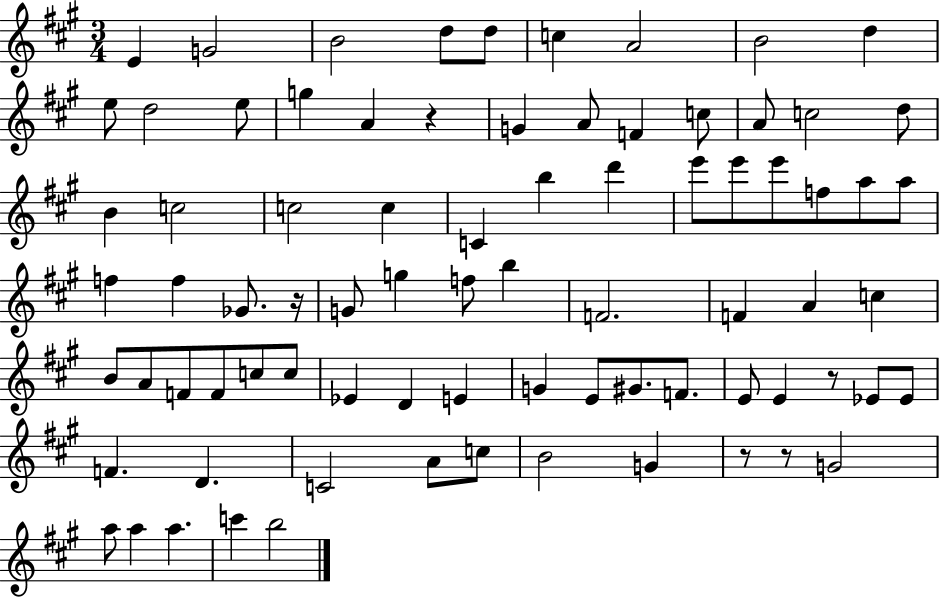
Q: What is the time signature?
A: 3/4